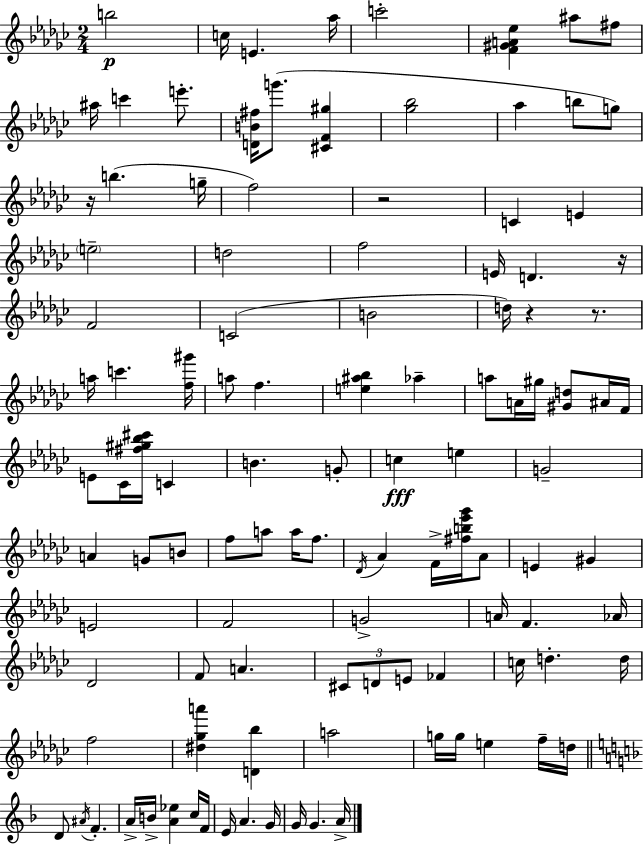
{
  \clef treble
  \numericTimeSignature
  \time 2/4
  \key ees \minor
  b''2\p | c''16 e'4. aes''16 | c'''2-. | <f' gis' a' ees''>4 ais''8 fis''8 | \break ais''16 c'''4 e'''8.-. | <d' b' fis''>16 g'''8.( <cis' f' gis''>4 | <ges'' bes''>2 | aes''4 b''8 g''8) | \break r16 b''4.( g''16-- | f''2) | r2 | c'4 e'4 | \break \parenthesize e''2-- | d''2 | f''2 | e'16 d'4. r16 | \break f'2 | c'2( | b'2 | d''16) r4 r8. | \break a''16 c'''4. <f'' gis'''>16 | a''8 f''4. | <e'' ais'' bes''>4 aes''4-- | a''8 a'16 gis''16 <gis' d''>8 ais'16 f'16 | \break e'8 ces'16 <fis'' gis'' bes'' cis'''>16 c'4 | b'4. g'8-. | c''4\fff e''4 | g'2-- | \break a'4 g'8 b'8 | f''8 a''8 a''16 f''8. | \acciaccatura { des'16 } aes'4 f'16-> <fis'' b'' ees''' ges'''>16 aes'8 | e'4 gis'4 | \break e'2 | f'2 | g'2-> | a'16 f'4. aes'16 | \break des'2 | f'8 a'4. | \tuplet 3/2 { cis'8 d'8 e'8 } fes'4 | c''16 d''4.-. d''16 | \break f''2 | <dis'' ges'' a'''>4 <d' bes''>4 | a''2 | g''16 g''16 e''4 f''16-- d''16 | \break \bar "||" \break \key d \minor d'8 \acciaccatura { ais'16 } f'4.-. | a'16-> b'16-> <a' ees''>4 c''16 f'16 | e'16 a'4. g'16 | g'16 g'4. a'16-> | \break \bar "|."
}